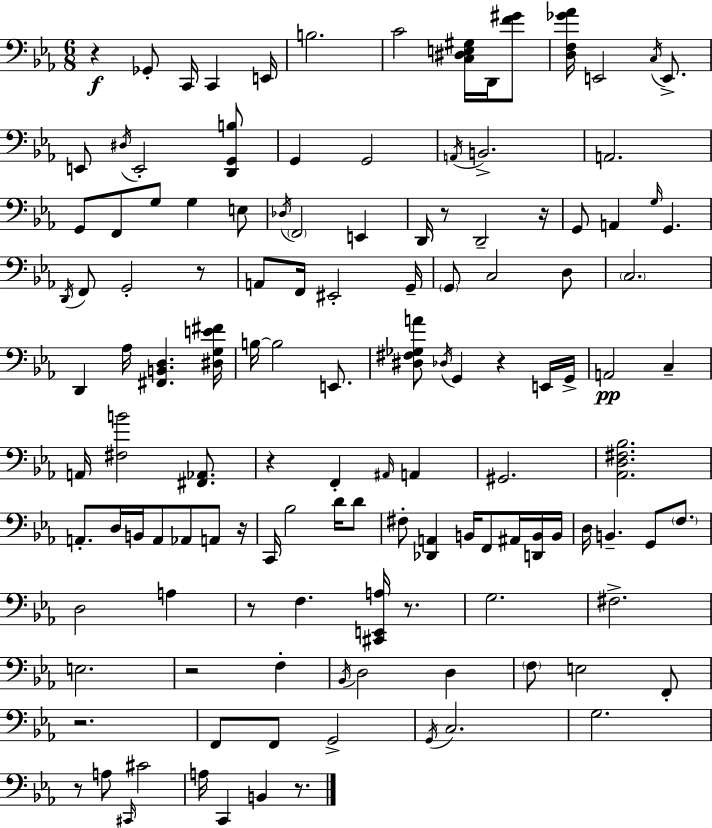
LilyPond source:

{
  \clef bass
  \numericTimeSignature
  \time 6/8
  \key c \minor
  r4\f ges,8-. c,16 c,4 e,16 | b2. | c'2 <c dis e gis>16 d,16 <f' gis'>8 | <d f ges' aes'>16 e,2 \acciaccatura { c16 } e,8.-> | \break e,8 \acciaccatura { dis16 } e,2-. <d, g, b>8 | g,4 g,2 | \acciaccatura { a,16 } b,2.-> | a,2. | \break g,8 f,8 g8 g4 e8 | \acciaccatura { des16 } \parenthesize f,2 e,4 | d,16 r8 d,2-- r16 | g,8 a,4 \grace { g16 } g,4. | \break \acciaccatura { d,16 } f,8 g,2-. r8 | a,8 f,16 eis,2-. g,16-- | \parenthesize g,8 c2 d8 | \parenthesize c2. | \break d,4 aes16 <fis, b, d>4. <dis g e' fis'>16 | b16~ b2 e,8. | <dis fis ges a'>8 \acciaccatura { des16 } g,4 r4 e,16 g,16-> | a,2\pp c4-- | \break a,16 <fis b'>2 <fis, aes,>8. | r4 f,4-. \grace { ais,16 } a,4 | gis,2. | <aes, d fis bes>2. | \break a,8.-. d16 b,16 a,8 aes,8 a,8 r16 | c,16 bes2 d'16 d'8 | fis8-. <des, a,>4 b,16 f,8 ais,16 <d, b,>16 b,16 | d16 b,4.-- g,8 \parenthesize f8. | \break d2 a4 | r8 f4. <cis, e, a>16 r8. | g2. | fis2.-> | \break e2. | r2 f4-. | \acciaccatura { bes,16 } d2 d4 | \parenthesize f8 e2 f,8-. | \break r2. | f,8 f,8 g,2-> | \acciaccatura { g,16 } c2. | g2. | \break r8 a8 \grace { cis,16 } cis'2 | a16 c,4 b,4 r8. | \bar "|."
}